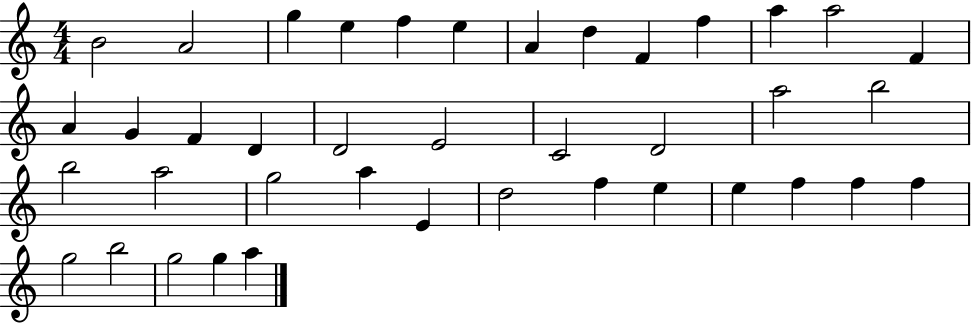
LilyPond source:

{
  \clef treble
  \numericTimeSignature
  \time 4/4
  \key c \major
  b'2 a'2 | g''4 e''4 f''4 e''4 | a'4 d''4 f'4 f''4 | a''4 a''2 f'4 | \break a'4 g'4 f'4 d'4 | d'2 e'2 | c'2 d'2 | a''2 b''2 | \break b''2 a''2 | g''2 a''4 e'4 | d''2 f''4 e''4 | e''4 f''4 f''4 f''4 | \break g''2 b''2 | g''2 g''4 a''4 | \bar "|."
}